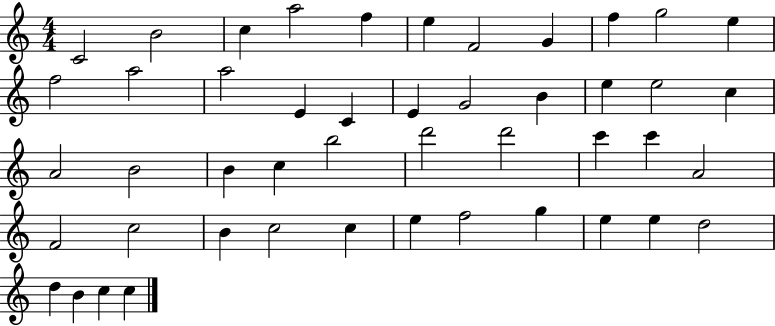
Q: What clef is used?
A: treble